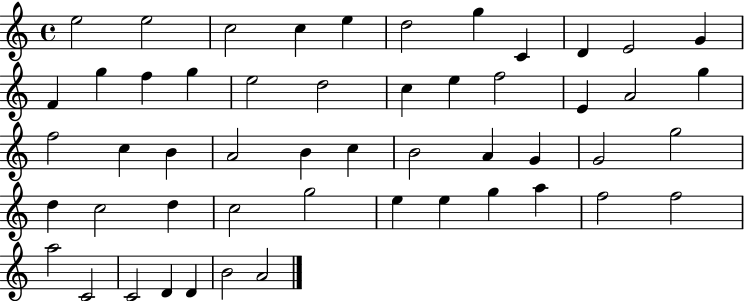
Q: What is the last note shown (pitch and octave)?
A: A4